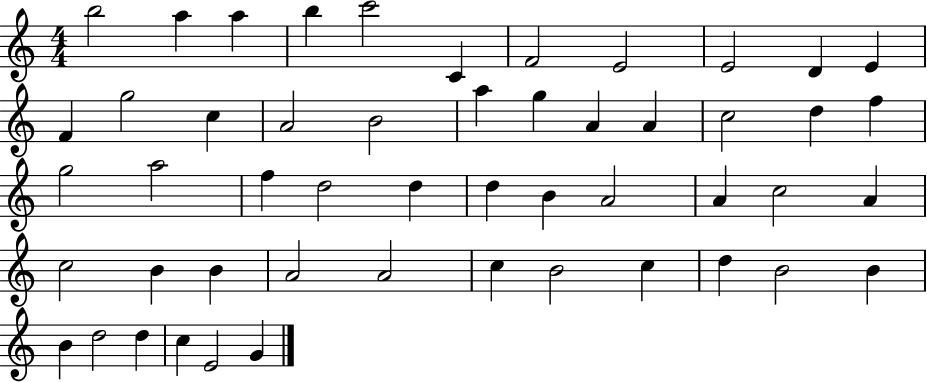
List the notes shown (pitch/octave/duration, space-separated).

B5/h A5/q A5/q B5/q C6/h C4/q F4/h E4/h E4/h D4/q E4/q F4/q G5/h C5/q A4/h B4/h A5/q G5/q A4/q A4/q C5/h D5/q F5/q G5/h A5/h F5/q D5/h D5/q D5/q B4/q A4/h A4/q C5/h A4/q C5/h B4/q B4/q A4/h A4/h C5/q B4/h C5/q D5/q B4/h B4/q B4/q D5/h D5/q C5/q E4/h G4/q